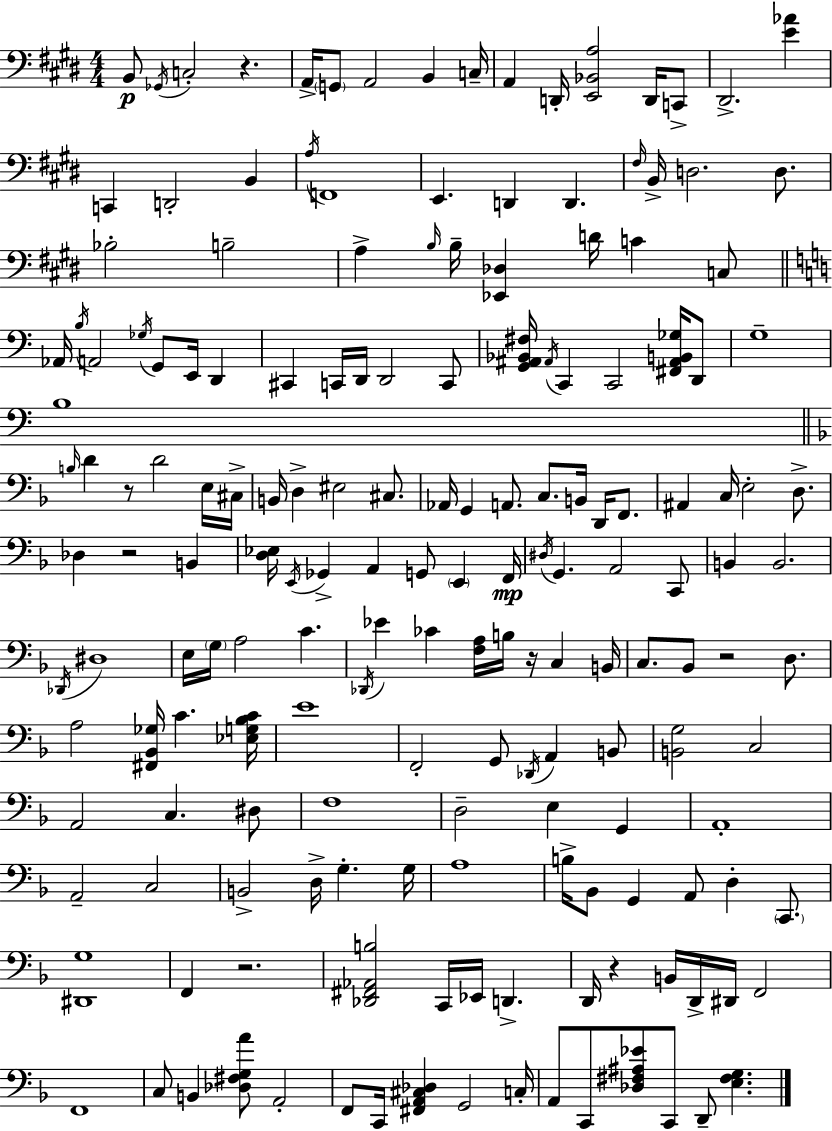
B2/e {Gb2/s} C3/h R/q. A2/s G2/e A2/h B2/q C3/s A2/q D2/s [E2,Bb2,A3]/h D2/s C2/e D#2/h. [E4,Ab4]/q C2/q D2/h B2/q {A3/s} F2/w E2/q. D2/q D2/q. {F#3/s} B2/s D3/h. D3/e. Bb3/h B3/h A3/q {B3/s} B3/s [Eb2,Db3]/q D4/s C4/q C3/e Ab2/s {B3/s} A2/h {Gb3/s} G2/e E2/s D2/q C#2/q C2/s D2/s D2/h C2/e [G2,A#2,Bb2,F#3]/s {A#2/s} C2/q C2/h [F#2,A#2,B2,Gb3]/s D2/e G3/w B3/w {B3/s} D4/q R/e D4/h E3/s C#3/s B2/s D3/q E#3/h C#3/e. Ab2/s G2/q A2/e. C3/e. B2/s D2/s F2/e. A#2/q C3/s E3/h D3/e. Db3/q R/h B2/q [D3,Eb3]/s {E2/s} Gb2/q A2/q G2/e E2/q F2/s {D#3/s} G2/q. A2/h C2/e B2/q B2/h. {Db2/s} D#3/w E3/s G3/s A3/h C4/q. {Db2/s} Eb4/q Cb4/q [F3,A3]/s B3/s R/s C3/q B2/s C3/e. Bb2/e R/h D3/e. A3/h [F#2,Bb2,Gb3]/s C4/q. [Eb3,G3,Bb3,C4]/s E4/w F2/h G2/e {Db2/s} A2/q B2/e [B2,G3]/h C3/h A2/h C3/q. D#3/e F3/w D3/h E3/q G2/q A2/w A2/h C3/h B2/h D3/s G3/q. G3/s A3/w B3/s Bb2/e G2/q A2/e D3/q C2/e. [D#2,G3]/w F2/q R/h. [Db2,F#2,Ab2,B3]/h C2/s Eb2/s D2/q. D2/s R/q B2/s D2/s D#2/s F2/h F2/w C3/e B2/q [Db3,F#3,G3,A4]/e A2/h F2/e C2/s [F#2,A2,C#3,Db3]/q G2/h C3/s A2/e C2/e [Db3,F#3,A#3,Eb4]/e C2/e D2/e [E3,F#3,G3]/q.